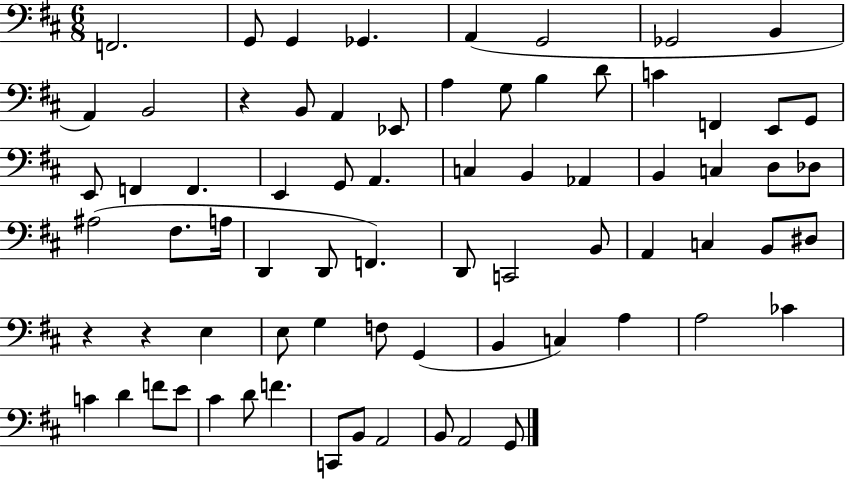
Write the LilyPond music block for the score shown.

{
  \clef bass
  \numericTimeSignature
  \time 6/8
  \key d \major
  f,2. | g,8 g,4 ges,4. | a,4( g,2 | ges,2 b,4 | \break a,4) b,2 | r4 b,8 a,4 ees,8 | a4 g8 b4 d'8 | c'4 f,4 e,8 g,8 | \break e,8 f,4 f,4. | e,4 g,8 a,4. | c4 b,4 aes,4 | b,4 c4 d8 des8 | \break ais2( fis8. a16 | d,4 d,8 f,4.) | d,8 c,2 b,8 | a,4 c4 b,8 dis8 | \break r4 r4 e4 | e8 g4 f8 g,4( | b,4 c4) a4 | a2 ces'4 | \break c'4 d'4 f'8 e'8 | cis'4 d'8 f'4. | c,8 b,8 a,2 | b,8 a,2 g,8 | \break \bar "|."
}